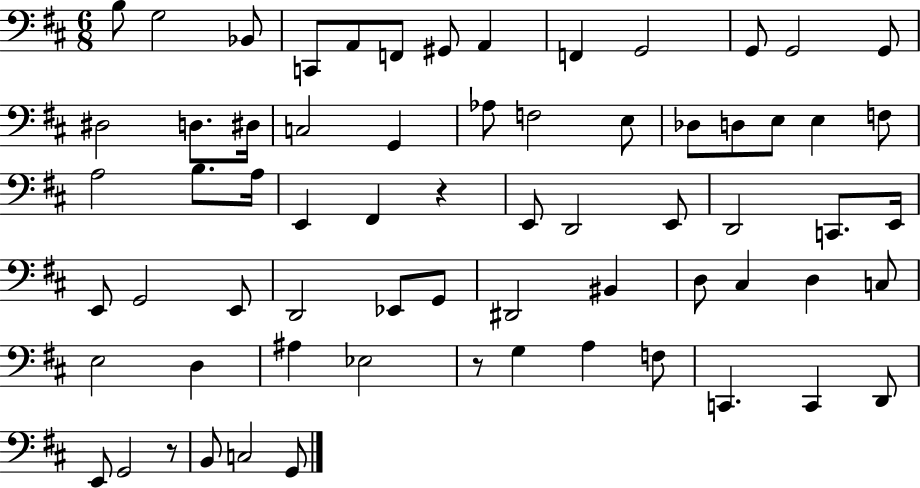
{
  \clef bass
  \numericTimeSignature
  \time 6/8
  \key d \major
  b8 g2 bes,8 | c,8 a,8 f,8 gis,8 a,4 | f,4 g,2 | g,8 g,2 g,8 | \break dis2 d8. dis16 | c2 g,4 | aes8 f2 e8 | des8 d8 e8 e4 f8 | \break a2 b8. a16 | e,4 fis,4 r4 | e,8 d,2 e,8 | d,2 c,8. e,16 | \break e,8 g,2 e,8 | d,2 ees,8 g,8 | dis,2 bis,4 | d8 cis4 d4 c8 | \break e2 d4 | ais4 ees2 | r8 g4 a4 f8 | c,4. c,4 d,8 | \break e,8 g,2 r8 | b,8 c2 g,8 | \bar "|."
}